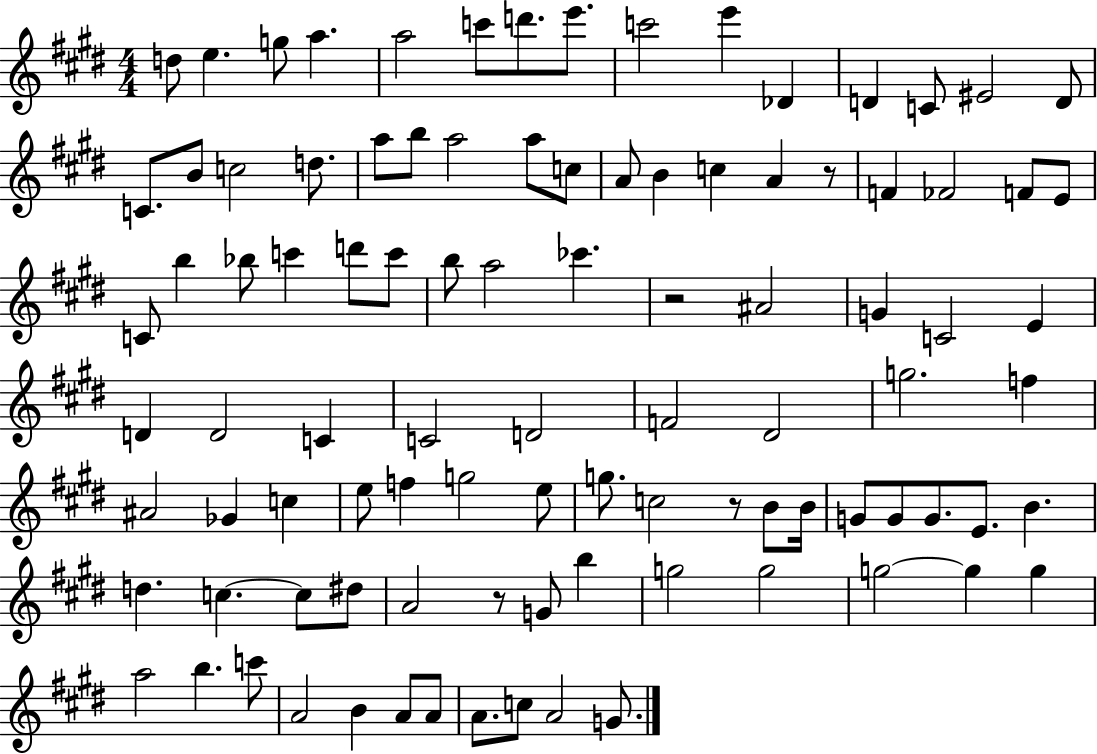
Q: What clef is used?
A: treble